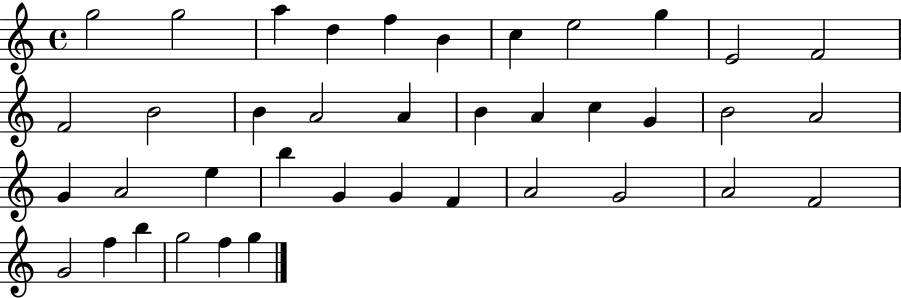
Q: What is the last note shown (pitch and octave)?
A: G5